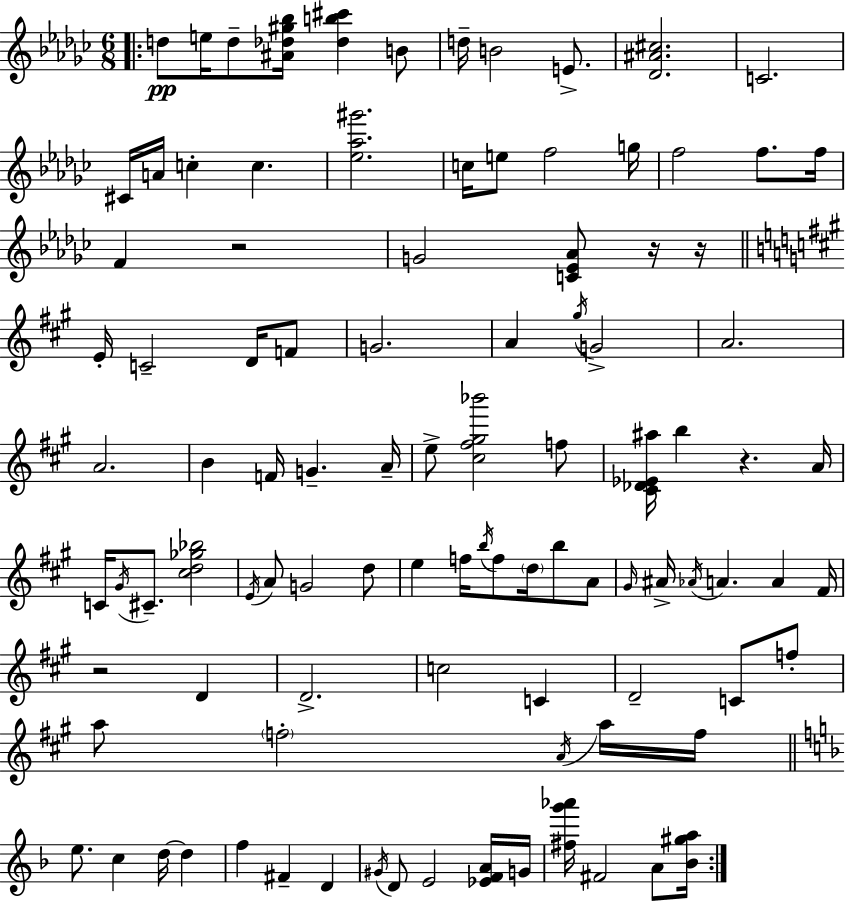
D5/e E5/s D5/e [A#4,Db5,G#5,Bb5]/s [Db5,B5,C#6]/q B4/e D5/s B4/h E4/e. [Db4,A#4,C#5]/h. C4/h. C#4/s A4/s C5/q C5/q. [Eb5,Ab5,G#6]/h. C5/s E5/e F5/h G5/s F5/h F5/e. F5/s F4/q R/h G4/h [C4,Eb4,Ab4]/e R/s R/s E4/s C4/h D4/s F4/e G4/h. A4/q {G#5/s} G4/h A4/h. A4/h. B4/q F4/s G4/q. A4/s E5/e [C#5,F#5,G#5,Bb6]/h F5/e [C#4,Db4,Eb4,A#5]/s B5/q R/q. A4/s C4/s {G#4/s} C#4/e. [C#5,D5,Gb5,Bb5]/h {E4/s} A4/e G4/h D5/e E5/q F5/s {B5/s} F5/e D5/s B5/e A4/e {G#4/s} A#4/s {Ab4/s} A4/q. A4/q F#4/s R/h D4/q D4/h. C5/h C4/q D4/h C4/e F5/e A5/e F5/h {A4/s} A5/s F5/s E5/e. C5/q D5/s D5/q F5/q F#4/q D4/q {G#4/s} D4/e E4/h [Eb4,F4,A4]/s G4/s [F#5,G6,Ab6]/s F#4/h A4/e [Bb4,G#5,A5]/s